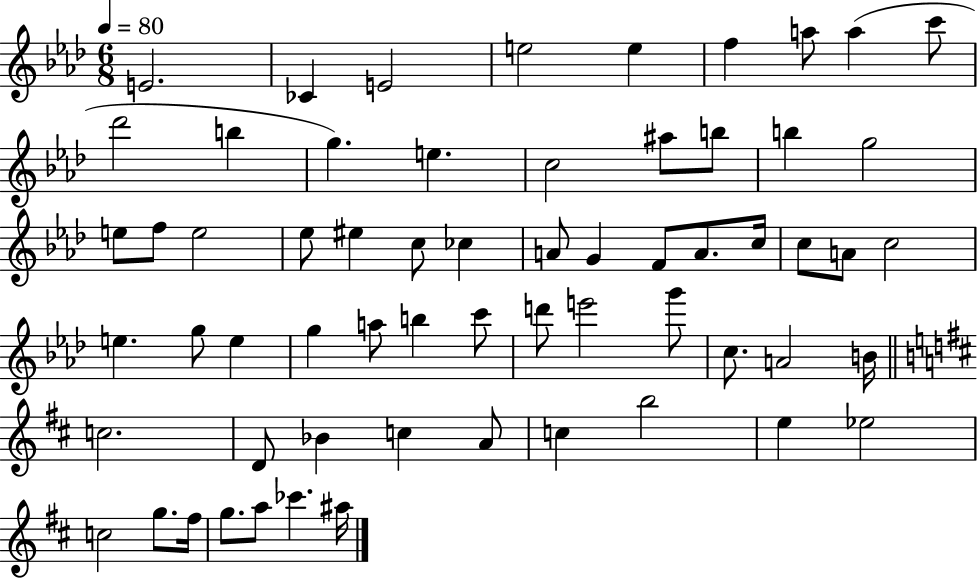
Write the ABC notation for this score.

X:1
T:
M:6/8
L:1/8
Q:1/4=80
K:Ab
=E6 | _C2 =E4 | =e4 =e2 | f2 =a (=a2 c' |
d'4 =b2 | g3) =e3 | c4 ^a =b | =b2 g4 |
=e f =e4 | e ^e2 c _c2 | =A G2 F =A3/2 c/2 | c =A c4 |
=e3 g =e2 | g2 =a =b2 c' | =d' =e'4 g' | c3/2 =A4 =B/2 ||
K:Bm
=c6 | D _B2 =c2 A | =c2 b4 | e2 _e4 |
=c4 g3/2 f/2 | g3/2 a _c'3 ^a/2 |]